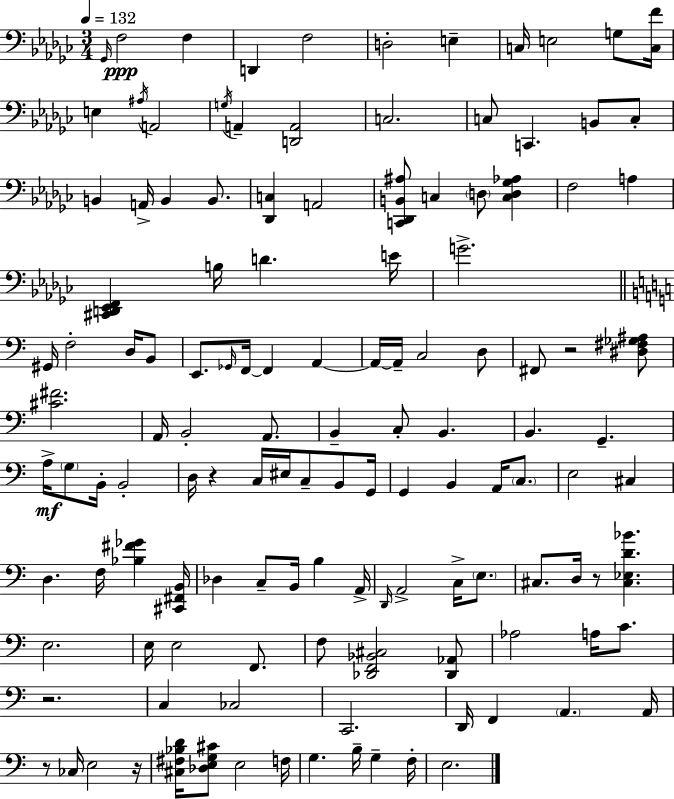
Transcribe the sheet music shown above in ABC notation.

X:1
T:
M:3/4
L:1/8
Q:1/4=132
K:Ebm clef=bass
{G,,/2} !ppp!F,4 F,2 | =D,,2 F,4 | .=D,4 !tenuto!=E,2 | =C,/2 =E,4 =G, [=C,F]/2 |
=E,2 {/^A,/2} =A,,4 | {/=G,/2} !tenuto!=A,,2 [=D,,=A,,]4 | =C,6 | =C, =C,,3 =B,, .=C, |
=B,,2 !accent!=A,,/2 =B,,2 =B,,3/2 | [D,,=C,]2 =A,,4 | [=C,,D,,=B,,^A,] =C,2 =D, [=C,=D,G,_A,]2 | F,4 =A,2 |
[^C,,=D,,E,,F,,]2 =B,/2 =D3 =E/2 | !accent!=G6 ||
K:Am clef=bass
^G,,/2 .F,4 D,/2 B,, | E,,3/2 {_G,,/2} F,,/2- F,,2 A,,2- | A,,/2- !tenuto!A,,/2 C,4 D, | ^F,, z4 [^D,^F,_G,^A,] |
[^C^F]6 | A,,/2 .B,,4 A,,3/2 | !tenuto!B,,2 .C, B,,3 | B,,3 !tenuto!G,,3 |
!mf!!accent!A,/2 G, .B,,/2 .B,,4 | D,/2 z2 C,/2 ^E,/2 !tenuto!C, B,, G,,/2 | G,,2 B,,2 A,,/2 C,3/2 | E,4 ^C,2 |
D,3 F,/2 [_B,^F_G]2 [^C,,^F,,=B,,]/2 | _D,2 !tenuto!C, B,,/2 B,2 !accent!A,,/2 | {D,,/2} !accent!A,,4 !accent!C,/2 E,3/2 | ^C,3/2 D,/2 z [^C,_E,D_B]3 |
E,6 | E,/2 E,4 F,,3/2 | F, [_D,,F,,_B,,^C,]4 [_D,,_A,,] | _A,4 =A,/2 C3/2 |
z6 | C,2 _C,4 | C,,6 | D,,/2 F,,2 A,,3 A,,/2 |
z _C,/2 E,4 z/2 | [^C,^F,_B,D]/2 [_D,E,G,^C] E,4 =F,/2 | G,3 !tenuto!B,/2 !tenuto!G,2 .F,/2 | E,6 |]